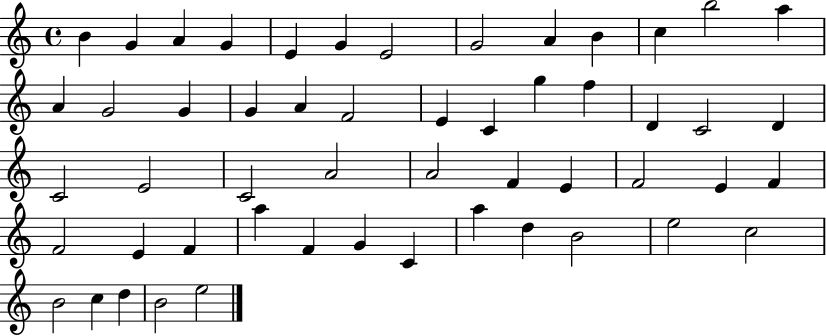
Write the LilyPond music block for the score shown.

{
  \clef treble
  \time 4/4
  \defaultTimeSignature
  \key c \major
  b'4 g'4 a'4 g'4 | e'4 g'4 e'2 | g'2 a'4 b'4 | c''4 b''2 a''4 | \break a'4 g'2 g'4 | g'4 a'4 f'2 | e'4 c'4 g''4 f''4 | d'4 c'2 d'4 | \break c'2 e'2 | c'2 a'2 | a'2 f'4 e'4 | f'2 e'4 f'4 | \break f'2 e'4 f'4 | a''4 f'4 g'4 c'4 | a''4 d''4 b'2 | e''2 c''2 | \break b'2 c''4 d''4 | b'2 e''2 | \bar "|."
}